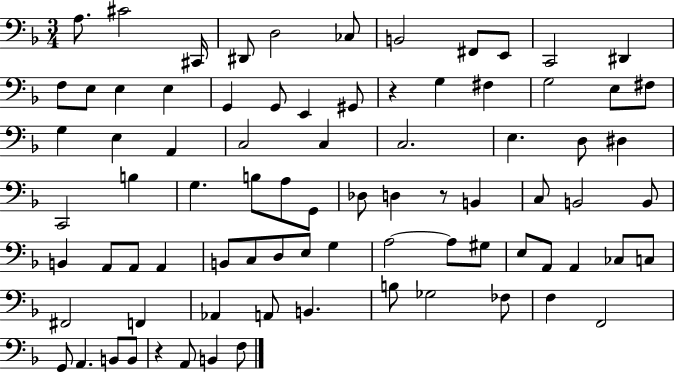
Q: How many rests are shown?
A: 3